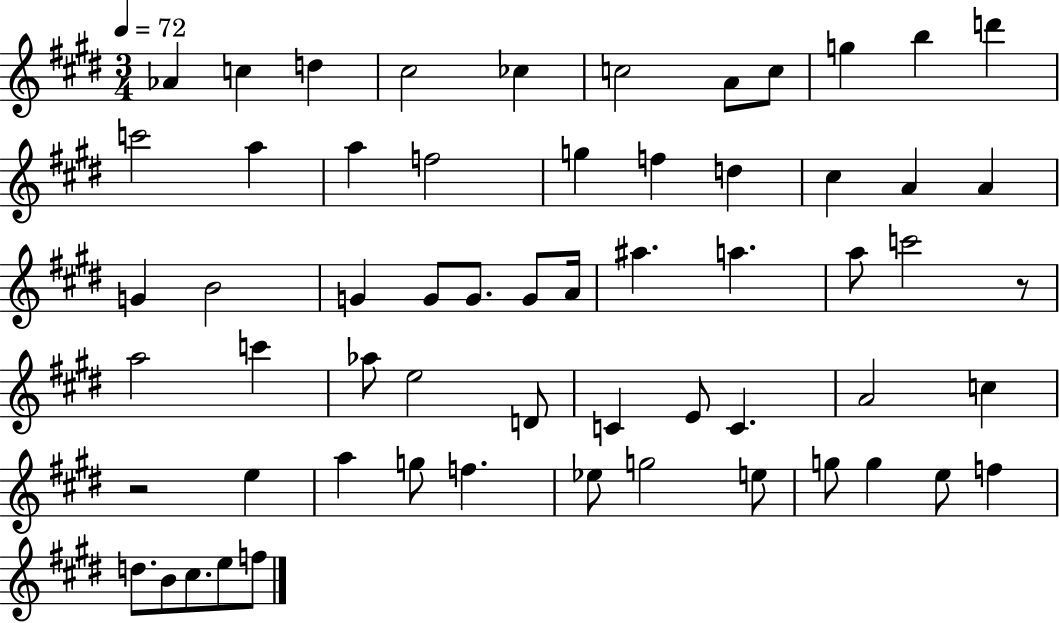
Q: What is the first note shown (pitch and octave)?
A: Ab4